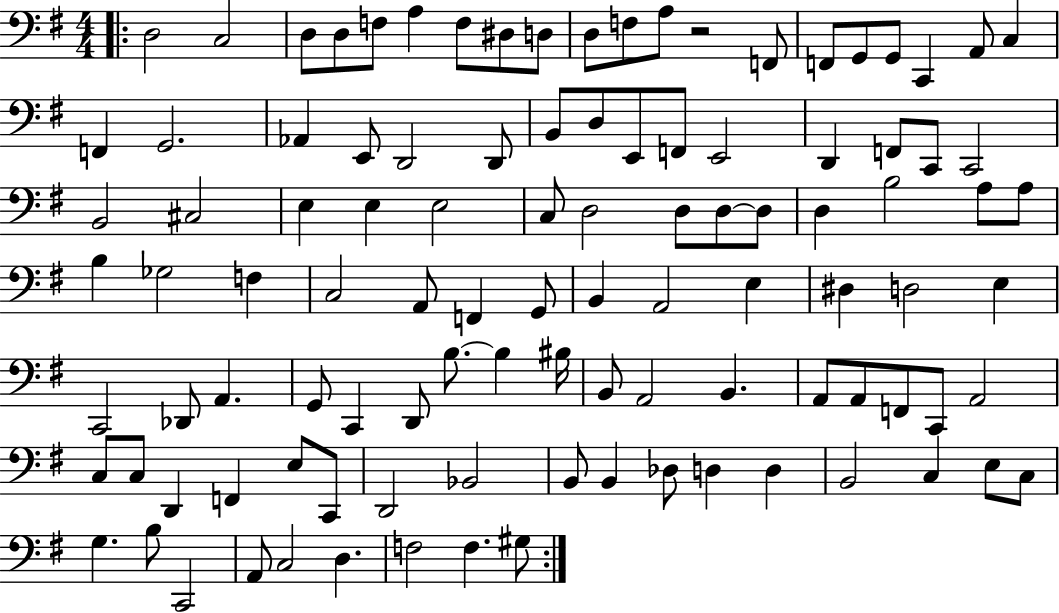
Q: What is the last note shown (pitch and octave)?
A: G#3